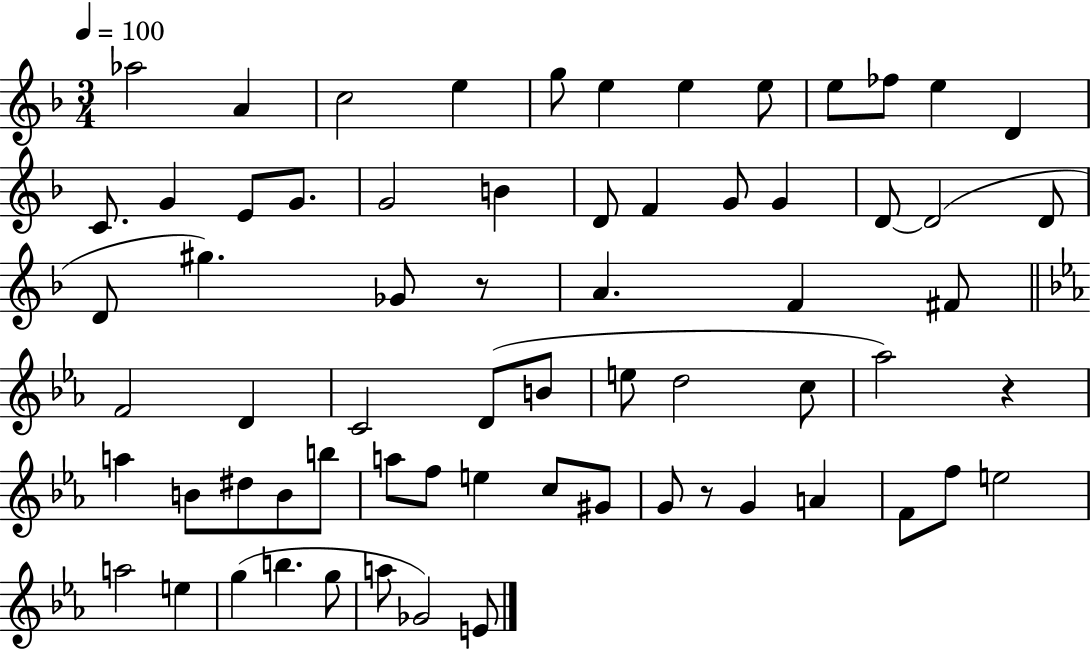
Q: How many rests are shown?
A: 3